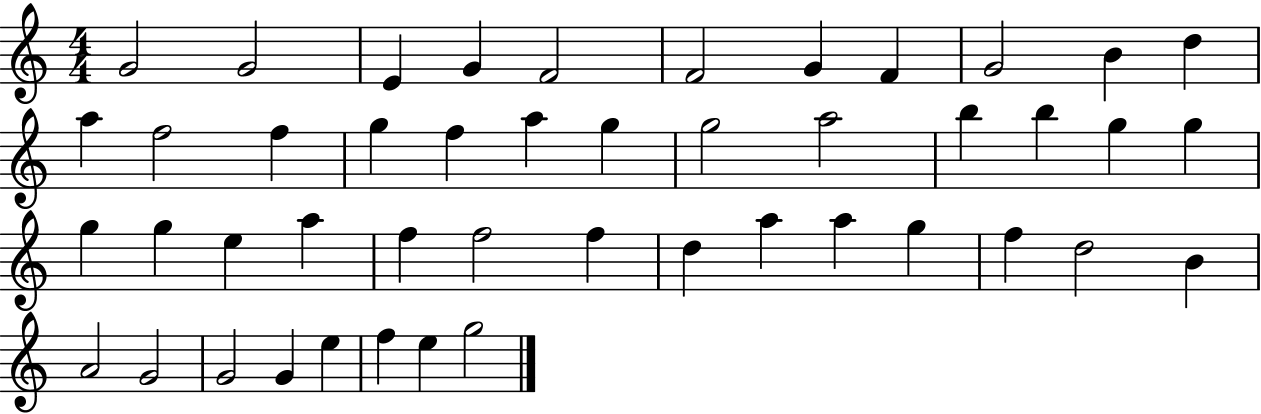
G4/h G4/h E4/q G4/q F4/h F4/h G4/q F4/q G4/h B4/q D5/q A5/q F5/h F5/q G5/q F5/q A5/q G5/q G5/h A5/h B5/q B5/q G5/q G5/q G5/q G5/q E5/q A5/q F5/q F5/h F5/q D5/q A5/q A5/q G5/q F5/q D5/h B4/q A4/h G4/h G4/h G4/q E5/q F5/q E5/q G5/h